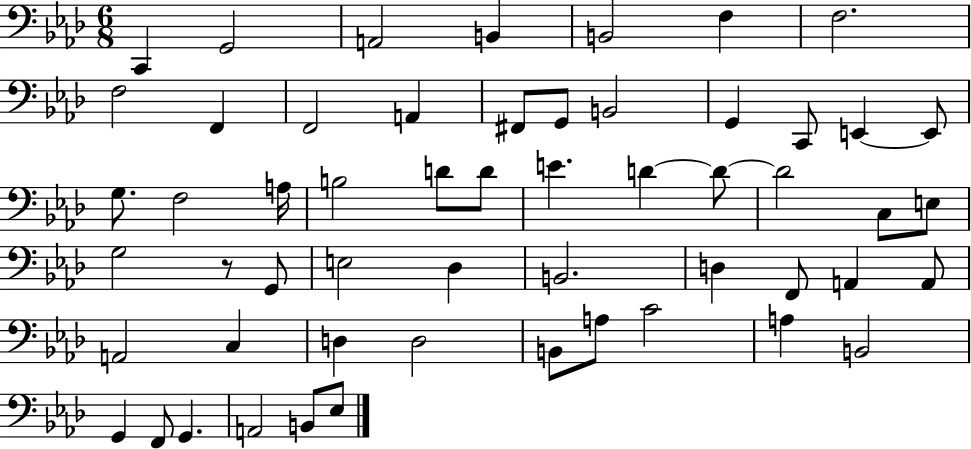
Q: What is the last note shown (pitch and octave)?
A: Eb3